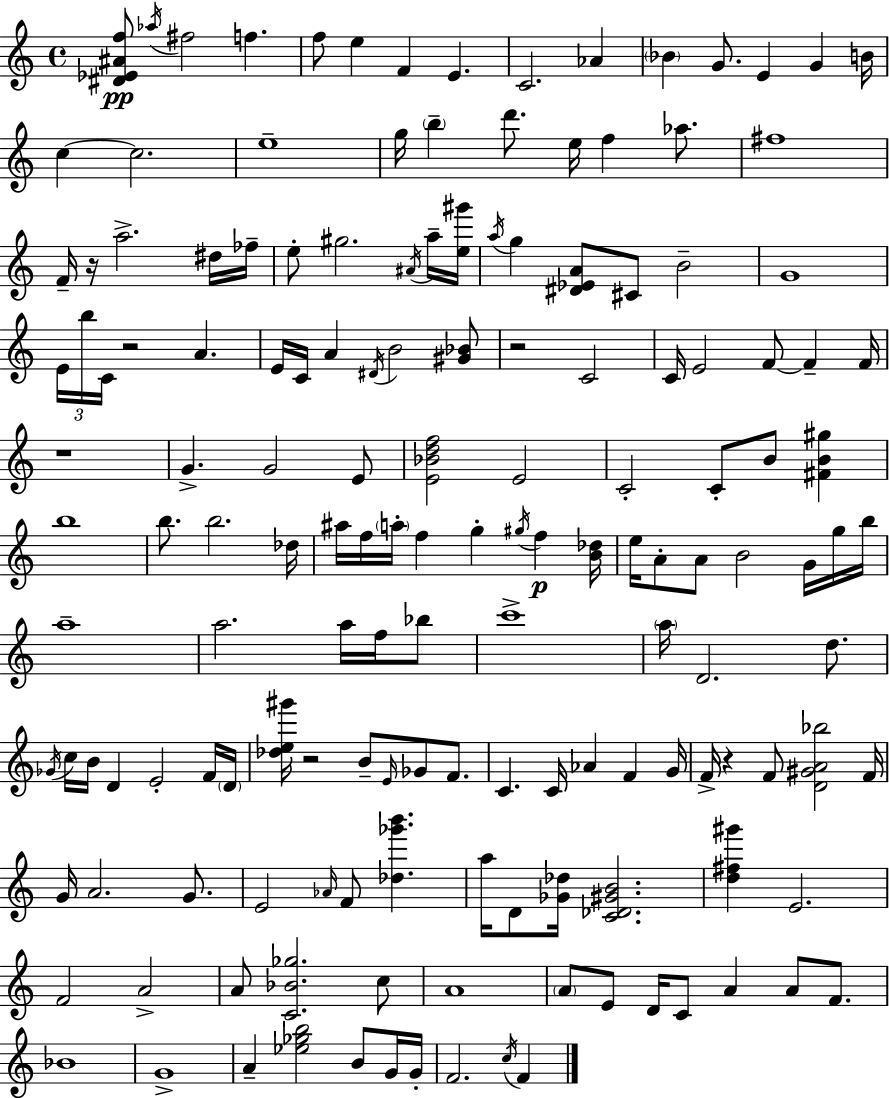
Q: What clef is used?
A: treble